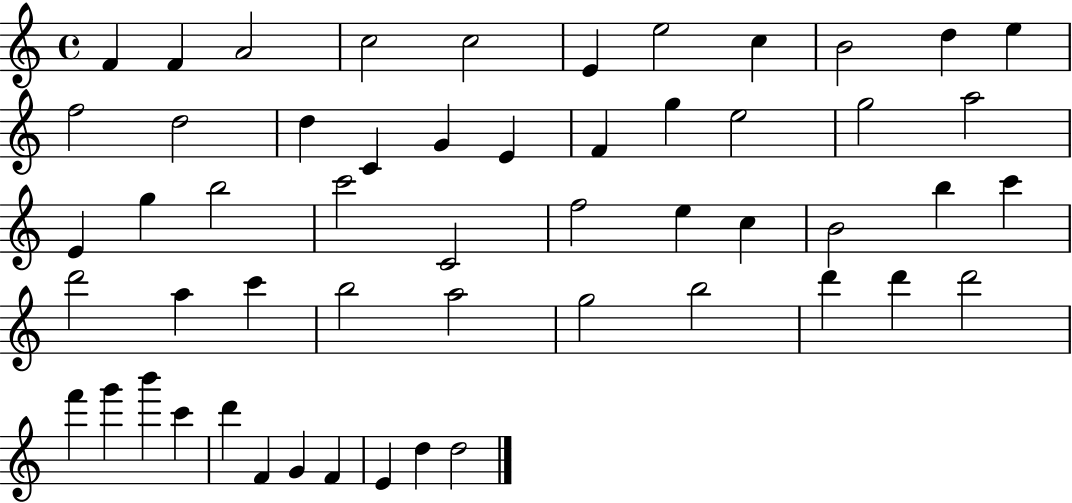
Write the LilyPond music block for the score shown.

{
  \clef treble
  \time 4/4
  \defaultTimeSignature
  \key c \major
  f'4 f'4 a'2 | c''2 c''2 | e'4 e''2 c''4 | b'2 d''4 e''4 | \break f''2 d''2 | d''4 c'4 g'4 e'4 | f'4 g''4 e''2 | g''2 a''2 | \break e'4 g''4 b''2 | c'''2 c'2 | f''2 e''4 c''4 | b'2 b''4 c'''4 | \break d'''2 a''4 c'''4 | b''2 a''2 | g''2 b''2 | d'''4 d'''4 d'''2 | \break f'''4 g'''4 b'''4 c'''4 | d'''4 f'4 g'4 f'4 | e'4 d''4 d''2 | \bar "|."
}